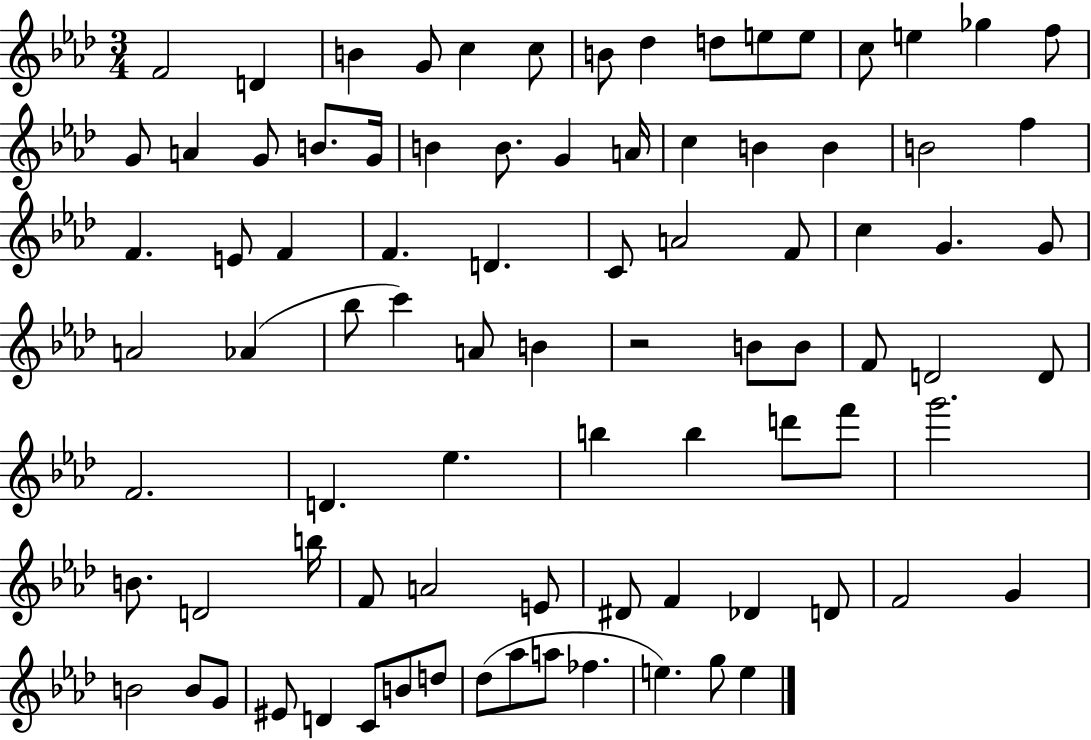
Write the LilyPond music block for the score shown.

{
  \clef treble
  \numericTimeSignature
  \time 3/4
  \key aes \major
  f'2 d'4 | b'4 g'8 c''4 c''8 | b'8 des''4 d''8 e''8 e''8 | c''8 e''4 ges''4 f''8 | \break g'8 a'4 g'8 b'8. g'16 | b'4 b'8. g'4 a'16 | c''4 b'4 b'4 | b'2 f''4 | \break f'4. e'8 f'4 | f'4. d'4. | c'8 a'2 f'8 | c''4 g'4. g'8 | \break a'2 aes'4( | bes''8 c'''4) a'8 b'4 | r2 b'8 b'8 | f'8 d'2 d'8 | \break f'2. | d'4. ees''4. | b''4 b''4 d'''8 f'''8 | g'''2. | \break b'8. d'2 b''16 | f'8 a'2 e'8 | dis'8 f'4 des'4 d'8 | f'2 g'4 | \break b'2 b'8 g'8 | eis'8 d'4 c'8 b'8 d''8 | des''8( aes''8 a''8 fes''4. | e''4.) g''8 e''4 | \break \bar "|."
}